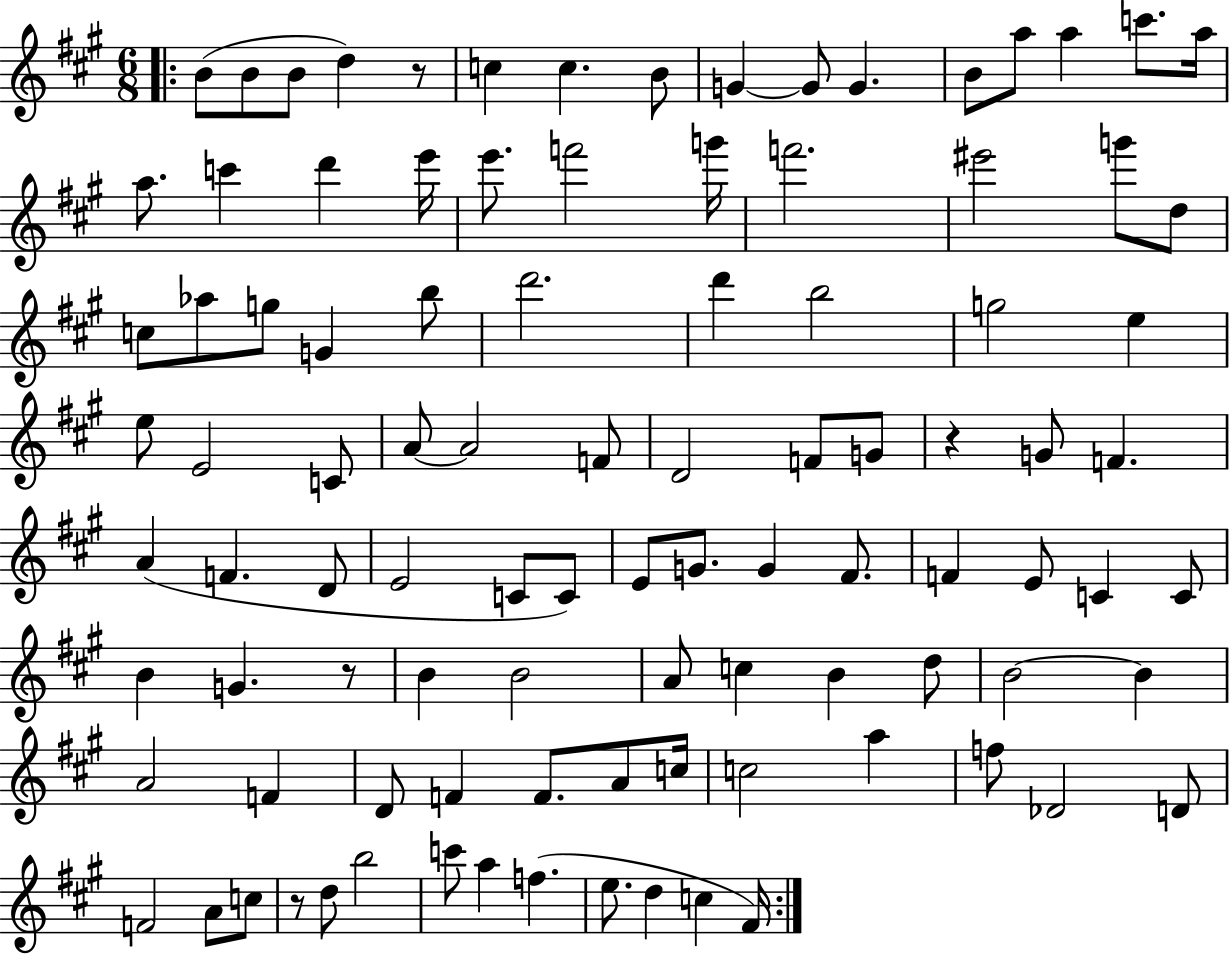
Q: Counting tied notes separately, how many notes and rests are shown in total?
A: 99